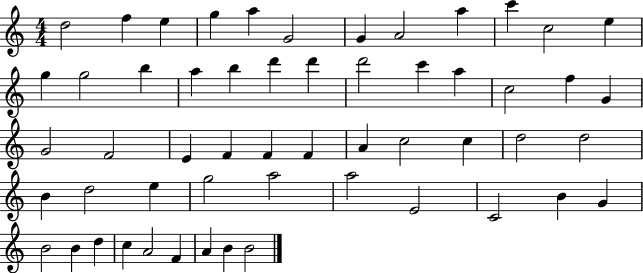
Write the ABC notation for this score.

X:1
T:
M:4/4
L:1/8
K:C
d4 f2 e2 | g2 a2 G4 | G2 A4 a2 | c'2 c4 e2 |
g2 g4 b2 | a2 b2 d'2 d'2 | d'4 c'2 a2 | c4 f2 G2 |
G4 F4 | E2 F2 F2 F2 | A2 c4 c2 | d4 d4 |
B2 d4 e2 | g4 a4 | a4 E4 | C4 B2 G2 |
B4 B2 d2 | c2 A4 F2 | A2 B2 B4 |]